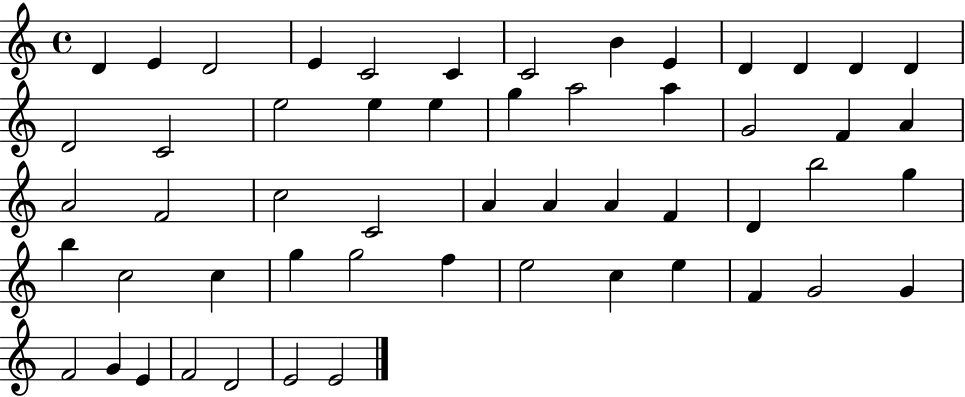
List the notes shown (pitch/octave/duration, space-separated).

D4/q E4/q D4/h E4/q C4/h C4/q C4/h B4/q E4/q D4/q D4/q D4/q D4/q D4/h C4/h E5/h E5/q E5/q G5/q A5/h A5/q G4/h F4/q A4/q A4/h F4/h C5/h C4/h A4/q A4/q A4/q F4/q D4/q B5/h G5/q B5/q C5/h C5/q G5/q G5/h F5/q E5/h C5/q E5/q F4/q G4/h G4/q F4/h G4/q E4/q F4/h D4/h E4/h E4/h